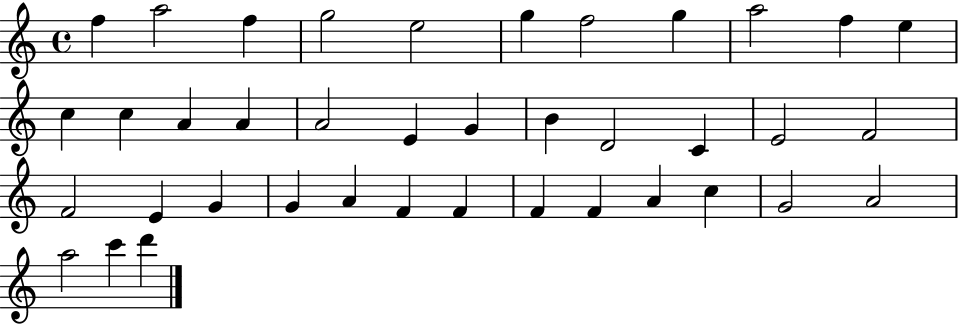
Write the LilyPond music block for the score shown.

{
  \clef treble
  \time 4/4
  \defaultTimeSignature
  \key c \major
  f''4 a''2 f''4 | g''2 e''2 | g''4 f''2 g''4 | a''2 f''4 e''4 | \break c''4 c''4 a'4 a'4 | a'2 e'4 g'4 | b'4 d'2 c'4 | e'2 f'2 | \break f'2 e'4 g'4 | g'4 a'4 f'4 f'4 | f'4 f'4 a'4 c''4 | g'2 a'2 | \break a''2 c'''4 d'''4 | \bar "|."
}